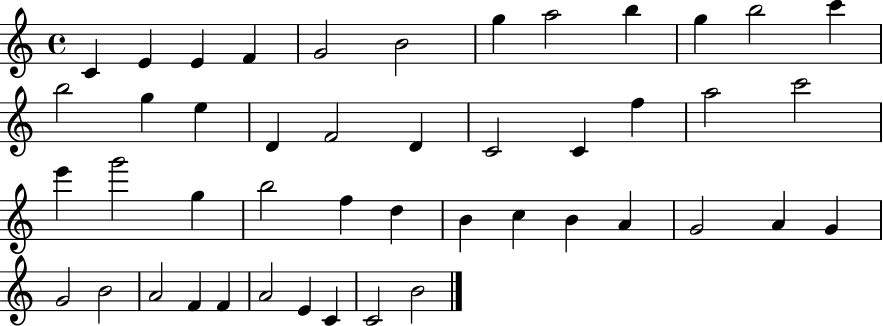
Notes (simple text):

C4/q E4/q E4/q F4/q G4/h B4/h G5/q A5/h B5/q G5/q B5/h C6/q B5/h G5/q E5/q D4/q F4/h D4/q C4/h C4/q F5/q A5/h C6/h E6/q G6/h G5/q B5/h F5/q D5/q B4/q C5/q B4/q A4/q G4/h A4/q G4/q G4/h B4/h A4/h F4/q F4/q A4/h E4/q C4/q C4/h B4/h